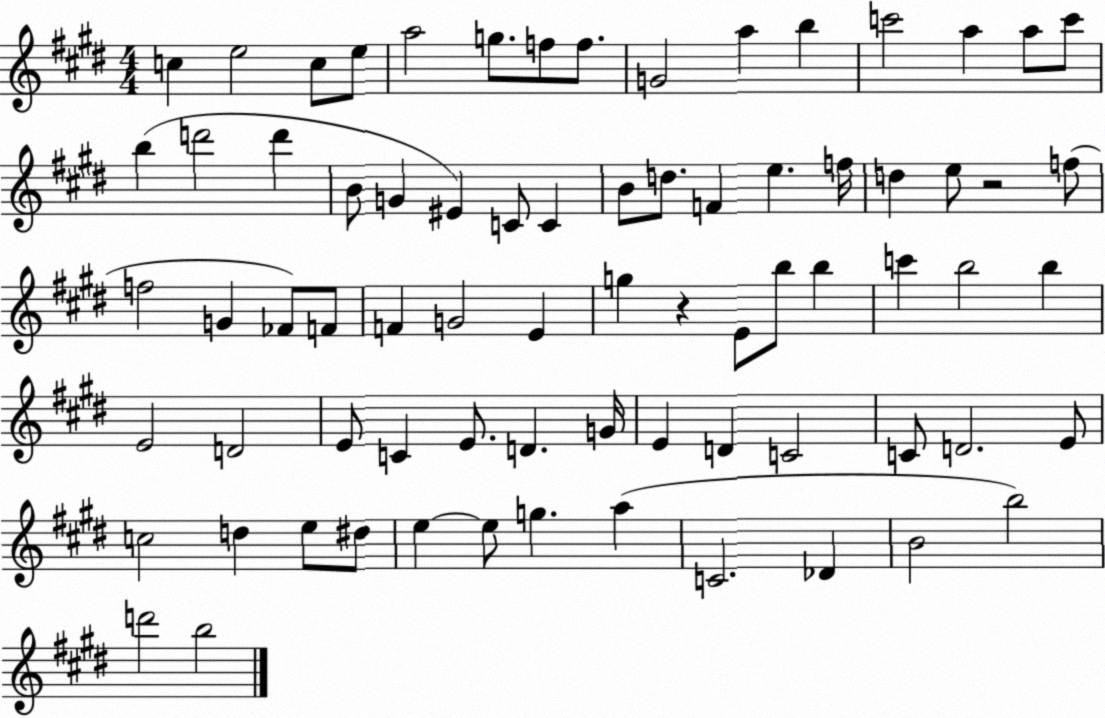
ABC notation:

X:1
T:
M:4/4
L:1/8
K:E
=c2 e4 =c e | a4 =g3/2 =f =f3/2 | =G4 a2 b2 | =c'4 a2 a =c' |
(b2 =d'4 =d'2 | B =G2 ^E2) =C =C2 | B =d3/2 =F2 e3 =f/2 | =d2 e z4 (=f |
=f4 =G2 _F) =F | =F2 =G4 E2 | =g2 z2 E b b2 | =c'2 b4 b2 |
E4 =D4 | E =C2 E3/2 =D3 =G/2 | E2 =D2 =C4 | =C =D6 E |
=c4 =d2 e ^d | e2- e =g3 (a2 | =C6 _D2 | B4 b4) |
=d'4 b4 |]